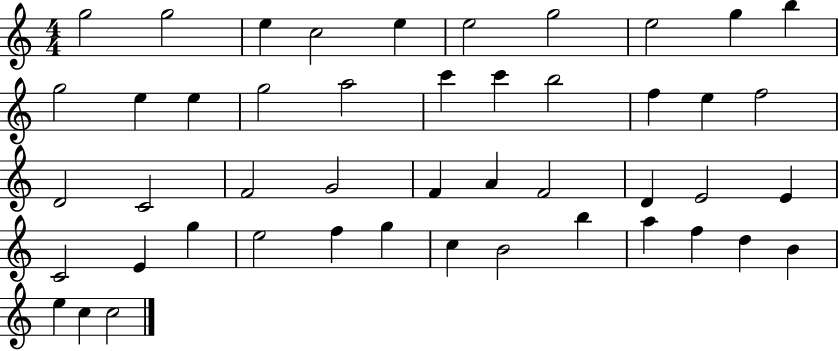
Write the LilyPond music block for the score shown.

{
  \clef treble
  \numericTimeSignature
  \time 4/4
  \key c \major
  g''2 g''2 | e''4 c''2 e''4 | e''2 g''2 | e''2 g''4 b''4 | \break g''2 e''4 e''4 | g''2 a''2 | c'''4 c'''4 b''2 | f''4 e''4 f''2 | \break d'2 c'2 | f'2 g'2 | f'4 a'4 f'2 | d'4 e'2 e'4 | \break c'2 e'4 g''4 | e''2 f''4 g''4 | c''4 b'2 b''4 | a''4 f''4 d''4 b'4 | \break e''4 c''4 c''2 | \bar "|."
}